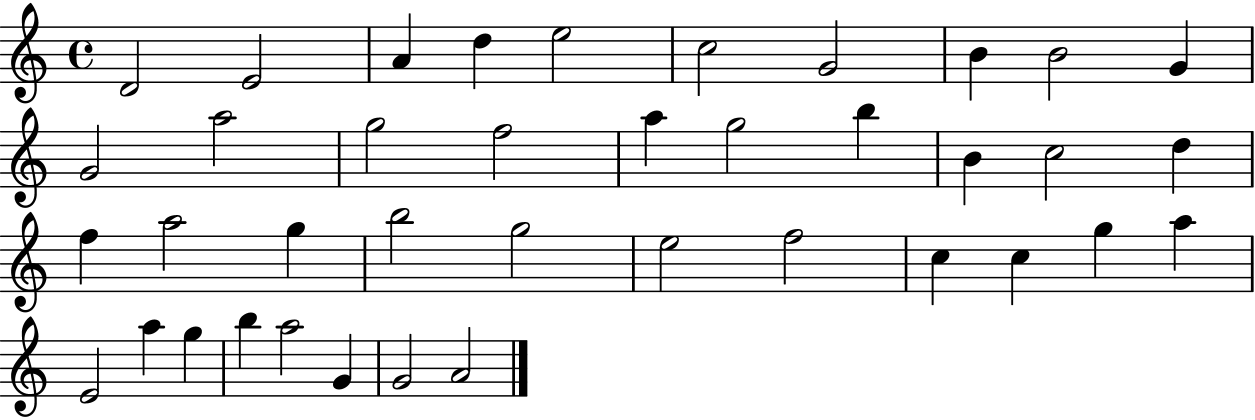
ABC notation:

X:1
T:
M:C
L:1/8
K:C
D4 E4 | A2 d2 e4 | c4 G4 | B2 B4 G2 |
G4 a4 | g4 f4 | a2 g4 b2 | B2 c4 d2 |
f2 a4 g2 | b4 g4 | e4 f4 | c2 c2 g2 a2 |
E4 a2 g2 | b2 a4 G2 | G4 A4 |]